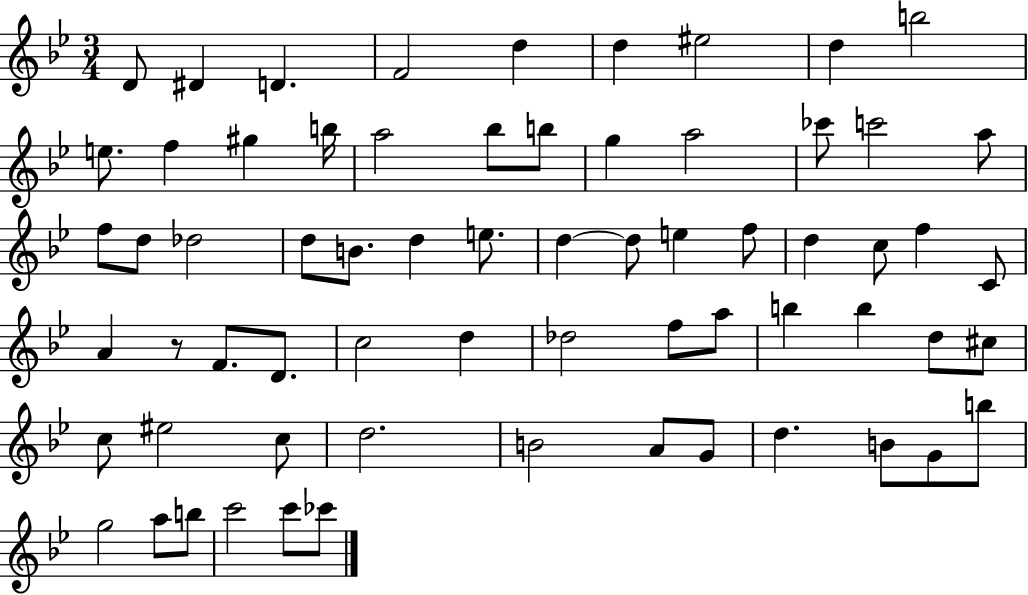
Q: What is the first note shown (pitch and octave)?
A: D4